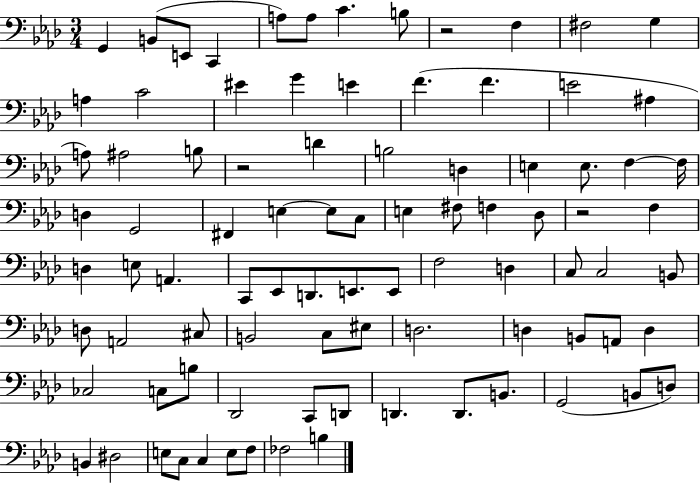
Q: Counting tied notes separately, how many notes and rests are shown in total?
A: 89